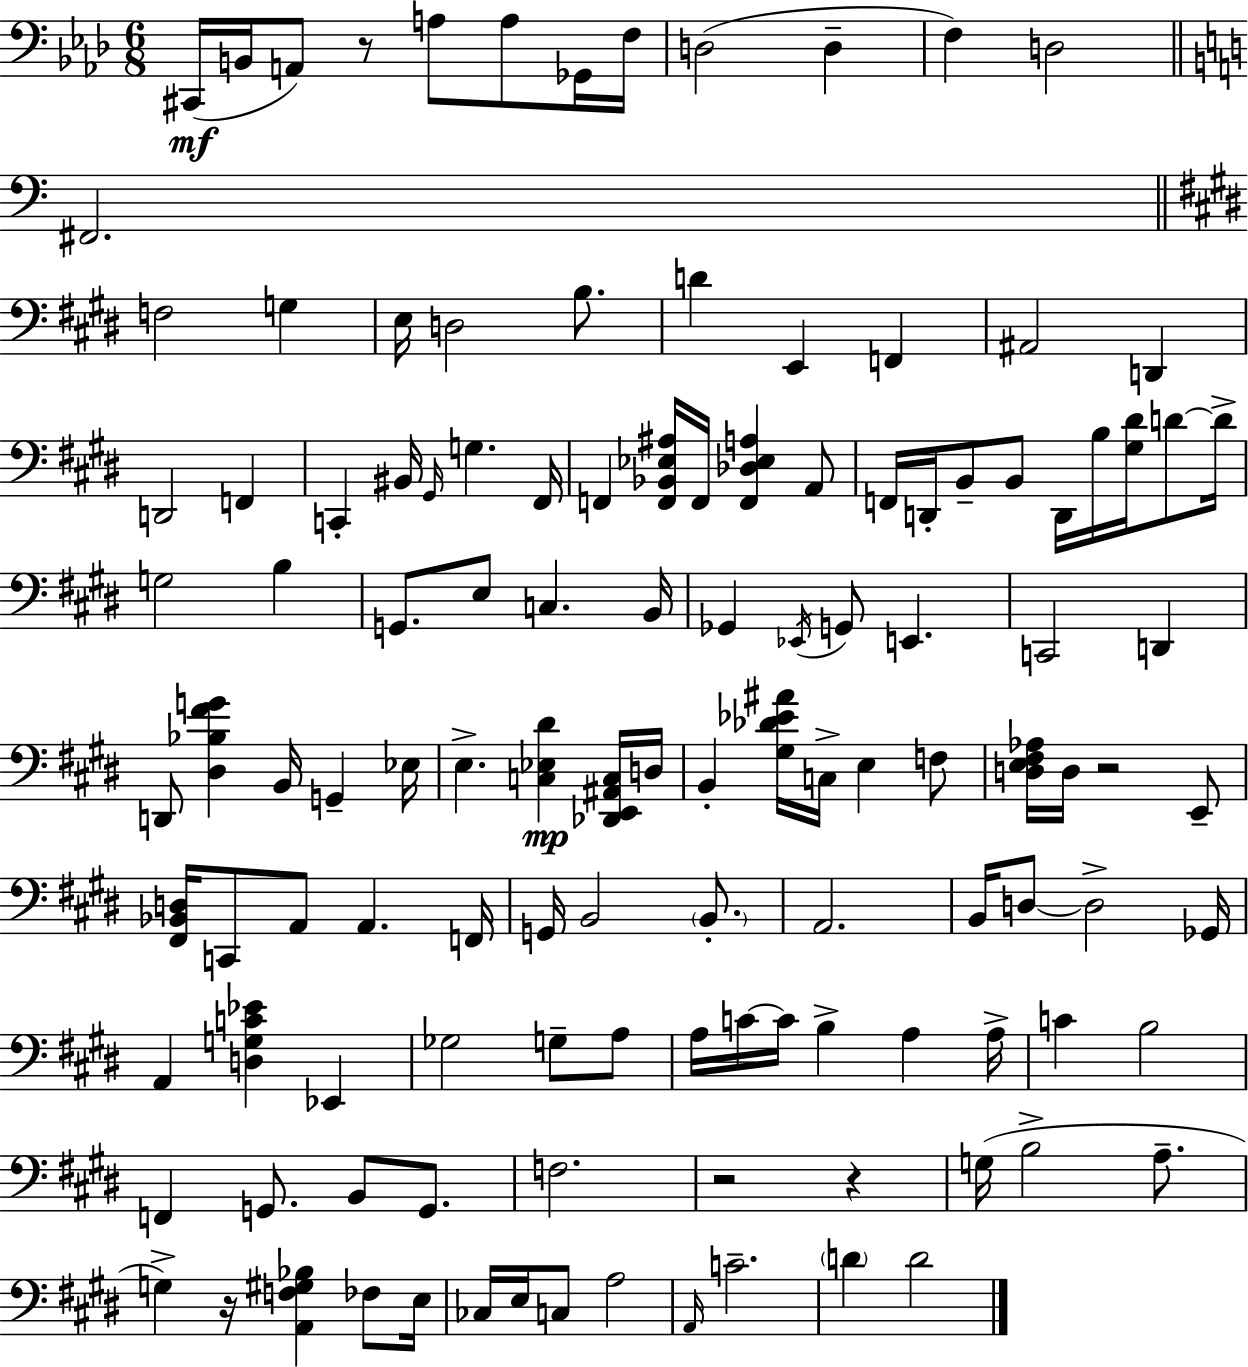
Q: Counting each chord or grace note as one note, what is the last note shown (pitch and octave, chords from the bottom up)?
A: D4